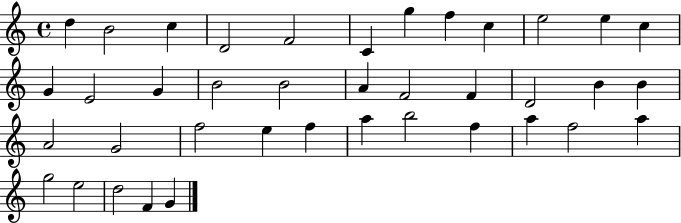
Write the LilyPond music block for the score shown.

{
  \clef treble
  \time 4/4
  \defaultTimeSignature
  \key c \major
  d''4 b'2 c''4 | d'2 f'2 | c'4 g''4 f''4 c''4 | e''2 e''4 c''4 | \break g'4 e'2 g'4 | b'2 b'2 | a'4 f'2 f'4 | d'2 b'4 b'4 | \break a'2 g'2 | f''2 e''4 f''4 | a''4 b''2 f''4 | a''4 f''2 a''4 | \break g''2 e''2 | d''2 f'4 g'4 | \bar "|."
}